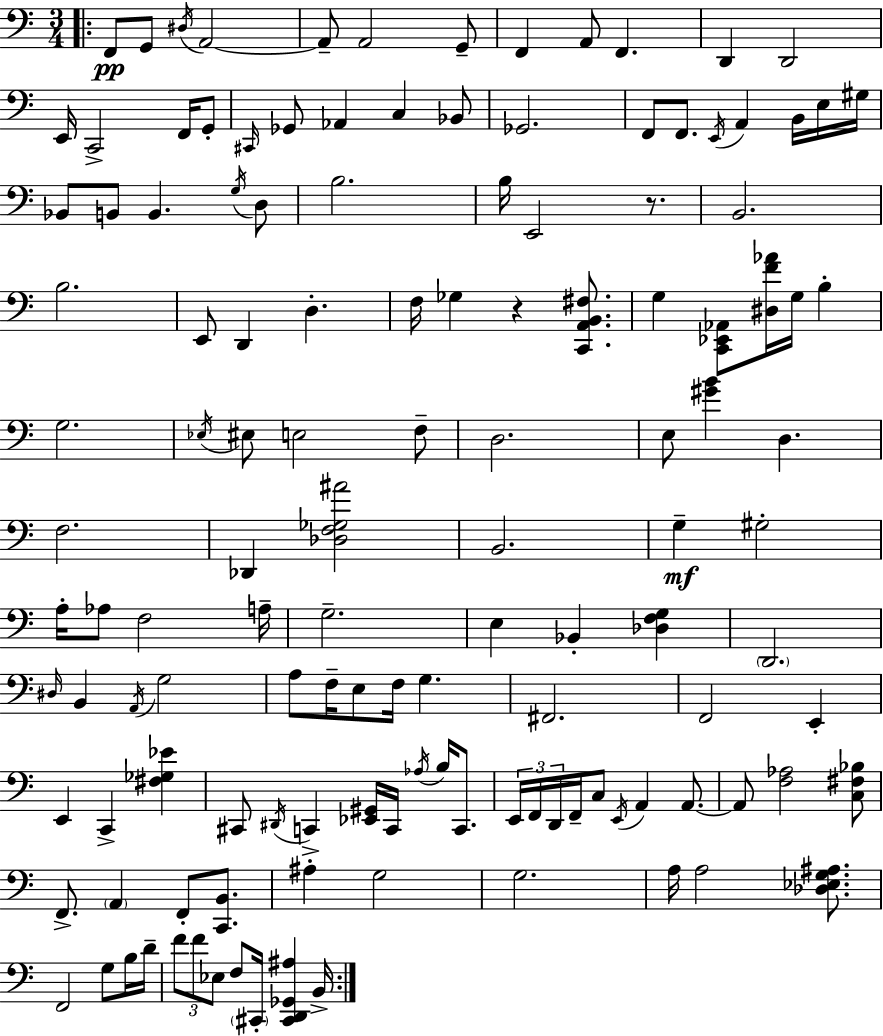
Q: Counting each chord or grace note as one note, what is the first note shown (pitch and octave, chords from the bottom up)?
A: F2